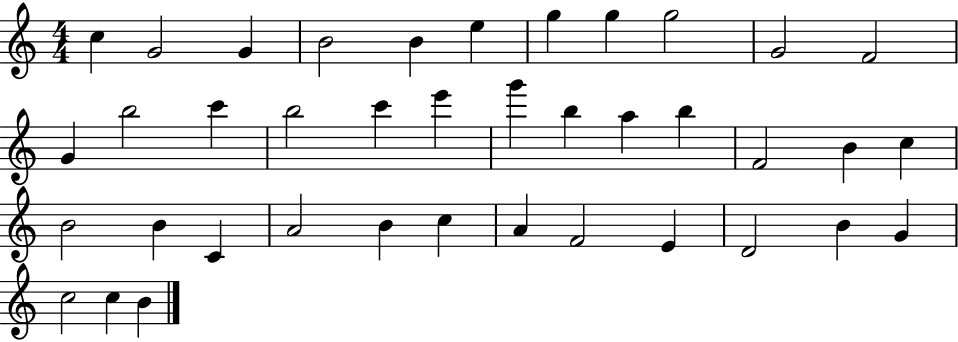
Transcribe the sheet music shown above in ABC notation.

X:1
T:
M:4/4
L:1/8
K:C
c2 G4 G2 | B4 B2 e2 | g2 g2 g4 | G4 F4 |
G2 b4 c'2 | b4 c'2 e'2 | g'2 b2 a2 b2 | F4 B2 c2 |
B4 B2 C2 | A4 B2 c2 | A2 F4 E2 | D4 B2 G2 |
c4 c2 B2 |]